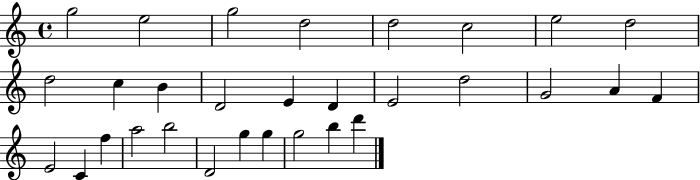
G5/h E5/h G5/h D5/h D5/h C5/h E5/h D5/h D5/h C5/q B4/q D4/h E4/q D4/q E4/h D5/h G4/h A4/q F4/q E4/h C4/q F5/q A5/h B5/h D4/h G5/q G5/q G5/h B5/q D6/q